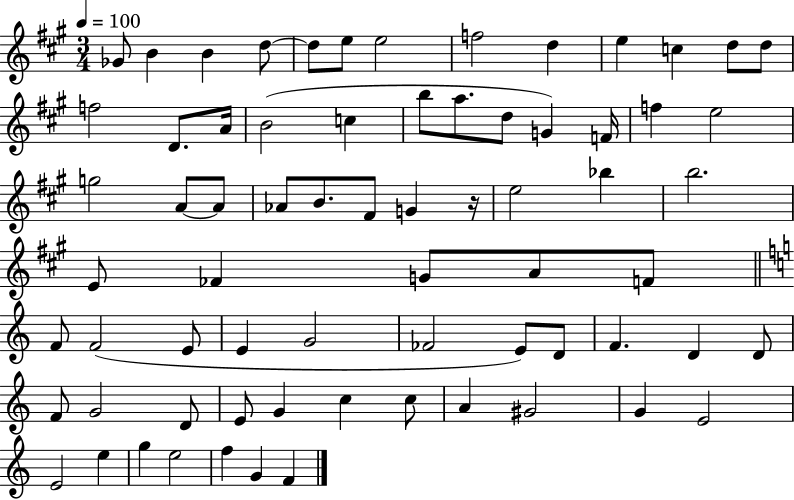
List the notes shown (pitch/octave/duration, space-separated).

Gb4/e B4/q B4/q D5/e D5/e E5/e E5/h F5/h D5/q E5/q C5/q D5/e D5/e F5/h D4/e. A4/s B4/h C5/q B5/e A5/e. D5/e G4/q F4/s F5/q E5/h G5/h A4/e A4/e Ab4/e B4/e. F#4/e G4/q R/s E5/h Bb5/q B5/h. E4/e Fb4/q G4/e A4/e F4/e F4/e F4/h E4/e E4/q G4/h Fb4/h E4/e D4/e F4/q. D4/q D4/e F4/e G4/h D4/e E4/e G4/q C5/q C5/e A4/q G#4/h G4/q E4/h E4/h E5/q G5/q E5/h F5/q G4/q F4/q